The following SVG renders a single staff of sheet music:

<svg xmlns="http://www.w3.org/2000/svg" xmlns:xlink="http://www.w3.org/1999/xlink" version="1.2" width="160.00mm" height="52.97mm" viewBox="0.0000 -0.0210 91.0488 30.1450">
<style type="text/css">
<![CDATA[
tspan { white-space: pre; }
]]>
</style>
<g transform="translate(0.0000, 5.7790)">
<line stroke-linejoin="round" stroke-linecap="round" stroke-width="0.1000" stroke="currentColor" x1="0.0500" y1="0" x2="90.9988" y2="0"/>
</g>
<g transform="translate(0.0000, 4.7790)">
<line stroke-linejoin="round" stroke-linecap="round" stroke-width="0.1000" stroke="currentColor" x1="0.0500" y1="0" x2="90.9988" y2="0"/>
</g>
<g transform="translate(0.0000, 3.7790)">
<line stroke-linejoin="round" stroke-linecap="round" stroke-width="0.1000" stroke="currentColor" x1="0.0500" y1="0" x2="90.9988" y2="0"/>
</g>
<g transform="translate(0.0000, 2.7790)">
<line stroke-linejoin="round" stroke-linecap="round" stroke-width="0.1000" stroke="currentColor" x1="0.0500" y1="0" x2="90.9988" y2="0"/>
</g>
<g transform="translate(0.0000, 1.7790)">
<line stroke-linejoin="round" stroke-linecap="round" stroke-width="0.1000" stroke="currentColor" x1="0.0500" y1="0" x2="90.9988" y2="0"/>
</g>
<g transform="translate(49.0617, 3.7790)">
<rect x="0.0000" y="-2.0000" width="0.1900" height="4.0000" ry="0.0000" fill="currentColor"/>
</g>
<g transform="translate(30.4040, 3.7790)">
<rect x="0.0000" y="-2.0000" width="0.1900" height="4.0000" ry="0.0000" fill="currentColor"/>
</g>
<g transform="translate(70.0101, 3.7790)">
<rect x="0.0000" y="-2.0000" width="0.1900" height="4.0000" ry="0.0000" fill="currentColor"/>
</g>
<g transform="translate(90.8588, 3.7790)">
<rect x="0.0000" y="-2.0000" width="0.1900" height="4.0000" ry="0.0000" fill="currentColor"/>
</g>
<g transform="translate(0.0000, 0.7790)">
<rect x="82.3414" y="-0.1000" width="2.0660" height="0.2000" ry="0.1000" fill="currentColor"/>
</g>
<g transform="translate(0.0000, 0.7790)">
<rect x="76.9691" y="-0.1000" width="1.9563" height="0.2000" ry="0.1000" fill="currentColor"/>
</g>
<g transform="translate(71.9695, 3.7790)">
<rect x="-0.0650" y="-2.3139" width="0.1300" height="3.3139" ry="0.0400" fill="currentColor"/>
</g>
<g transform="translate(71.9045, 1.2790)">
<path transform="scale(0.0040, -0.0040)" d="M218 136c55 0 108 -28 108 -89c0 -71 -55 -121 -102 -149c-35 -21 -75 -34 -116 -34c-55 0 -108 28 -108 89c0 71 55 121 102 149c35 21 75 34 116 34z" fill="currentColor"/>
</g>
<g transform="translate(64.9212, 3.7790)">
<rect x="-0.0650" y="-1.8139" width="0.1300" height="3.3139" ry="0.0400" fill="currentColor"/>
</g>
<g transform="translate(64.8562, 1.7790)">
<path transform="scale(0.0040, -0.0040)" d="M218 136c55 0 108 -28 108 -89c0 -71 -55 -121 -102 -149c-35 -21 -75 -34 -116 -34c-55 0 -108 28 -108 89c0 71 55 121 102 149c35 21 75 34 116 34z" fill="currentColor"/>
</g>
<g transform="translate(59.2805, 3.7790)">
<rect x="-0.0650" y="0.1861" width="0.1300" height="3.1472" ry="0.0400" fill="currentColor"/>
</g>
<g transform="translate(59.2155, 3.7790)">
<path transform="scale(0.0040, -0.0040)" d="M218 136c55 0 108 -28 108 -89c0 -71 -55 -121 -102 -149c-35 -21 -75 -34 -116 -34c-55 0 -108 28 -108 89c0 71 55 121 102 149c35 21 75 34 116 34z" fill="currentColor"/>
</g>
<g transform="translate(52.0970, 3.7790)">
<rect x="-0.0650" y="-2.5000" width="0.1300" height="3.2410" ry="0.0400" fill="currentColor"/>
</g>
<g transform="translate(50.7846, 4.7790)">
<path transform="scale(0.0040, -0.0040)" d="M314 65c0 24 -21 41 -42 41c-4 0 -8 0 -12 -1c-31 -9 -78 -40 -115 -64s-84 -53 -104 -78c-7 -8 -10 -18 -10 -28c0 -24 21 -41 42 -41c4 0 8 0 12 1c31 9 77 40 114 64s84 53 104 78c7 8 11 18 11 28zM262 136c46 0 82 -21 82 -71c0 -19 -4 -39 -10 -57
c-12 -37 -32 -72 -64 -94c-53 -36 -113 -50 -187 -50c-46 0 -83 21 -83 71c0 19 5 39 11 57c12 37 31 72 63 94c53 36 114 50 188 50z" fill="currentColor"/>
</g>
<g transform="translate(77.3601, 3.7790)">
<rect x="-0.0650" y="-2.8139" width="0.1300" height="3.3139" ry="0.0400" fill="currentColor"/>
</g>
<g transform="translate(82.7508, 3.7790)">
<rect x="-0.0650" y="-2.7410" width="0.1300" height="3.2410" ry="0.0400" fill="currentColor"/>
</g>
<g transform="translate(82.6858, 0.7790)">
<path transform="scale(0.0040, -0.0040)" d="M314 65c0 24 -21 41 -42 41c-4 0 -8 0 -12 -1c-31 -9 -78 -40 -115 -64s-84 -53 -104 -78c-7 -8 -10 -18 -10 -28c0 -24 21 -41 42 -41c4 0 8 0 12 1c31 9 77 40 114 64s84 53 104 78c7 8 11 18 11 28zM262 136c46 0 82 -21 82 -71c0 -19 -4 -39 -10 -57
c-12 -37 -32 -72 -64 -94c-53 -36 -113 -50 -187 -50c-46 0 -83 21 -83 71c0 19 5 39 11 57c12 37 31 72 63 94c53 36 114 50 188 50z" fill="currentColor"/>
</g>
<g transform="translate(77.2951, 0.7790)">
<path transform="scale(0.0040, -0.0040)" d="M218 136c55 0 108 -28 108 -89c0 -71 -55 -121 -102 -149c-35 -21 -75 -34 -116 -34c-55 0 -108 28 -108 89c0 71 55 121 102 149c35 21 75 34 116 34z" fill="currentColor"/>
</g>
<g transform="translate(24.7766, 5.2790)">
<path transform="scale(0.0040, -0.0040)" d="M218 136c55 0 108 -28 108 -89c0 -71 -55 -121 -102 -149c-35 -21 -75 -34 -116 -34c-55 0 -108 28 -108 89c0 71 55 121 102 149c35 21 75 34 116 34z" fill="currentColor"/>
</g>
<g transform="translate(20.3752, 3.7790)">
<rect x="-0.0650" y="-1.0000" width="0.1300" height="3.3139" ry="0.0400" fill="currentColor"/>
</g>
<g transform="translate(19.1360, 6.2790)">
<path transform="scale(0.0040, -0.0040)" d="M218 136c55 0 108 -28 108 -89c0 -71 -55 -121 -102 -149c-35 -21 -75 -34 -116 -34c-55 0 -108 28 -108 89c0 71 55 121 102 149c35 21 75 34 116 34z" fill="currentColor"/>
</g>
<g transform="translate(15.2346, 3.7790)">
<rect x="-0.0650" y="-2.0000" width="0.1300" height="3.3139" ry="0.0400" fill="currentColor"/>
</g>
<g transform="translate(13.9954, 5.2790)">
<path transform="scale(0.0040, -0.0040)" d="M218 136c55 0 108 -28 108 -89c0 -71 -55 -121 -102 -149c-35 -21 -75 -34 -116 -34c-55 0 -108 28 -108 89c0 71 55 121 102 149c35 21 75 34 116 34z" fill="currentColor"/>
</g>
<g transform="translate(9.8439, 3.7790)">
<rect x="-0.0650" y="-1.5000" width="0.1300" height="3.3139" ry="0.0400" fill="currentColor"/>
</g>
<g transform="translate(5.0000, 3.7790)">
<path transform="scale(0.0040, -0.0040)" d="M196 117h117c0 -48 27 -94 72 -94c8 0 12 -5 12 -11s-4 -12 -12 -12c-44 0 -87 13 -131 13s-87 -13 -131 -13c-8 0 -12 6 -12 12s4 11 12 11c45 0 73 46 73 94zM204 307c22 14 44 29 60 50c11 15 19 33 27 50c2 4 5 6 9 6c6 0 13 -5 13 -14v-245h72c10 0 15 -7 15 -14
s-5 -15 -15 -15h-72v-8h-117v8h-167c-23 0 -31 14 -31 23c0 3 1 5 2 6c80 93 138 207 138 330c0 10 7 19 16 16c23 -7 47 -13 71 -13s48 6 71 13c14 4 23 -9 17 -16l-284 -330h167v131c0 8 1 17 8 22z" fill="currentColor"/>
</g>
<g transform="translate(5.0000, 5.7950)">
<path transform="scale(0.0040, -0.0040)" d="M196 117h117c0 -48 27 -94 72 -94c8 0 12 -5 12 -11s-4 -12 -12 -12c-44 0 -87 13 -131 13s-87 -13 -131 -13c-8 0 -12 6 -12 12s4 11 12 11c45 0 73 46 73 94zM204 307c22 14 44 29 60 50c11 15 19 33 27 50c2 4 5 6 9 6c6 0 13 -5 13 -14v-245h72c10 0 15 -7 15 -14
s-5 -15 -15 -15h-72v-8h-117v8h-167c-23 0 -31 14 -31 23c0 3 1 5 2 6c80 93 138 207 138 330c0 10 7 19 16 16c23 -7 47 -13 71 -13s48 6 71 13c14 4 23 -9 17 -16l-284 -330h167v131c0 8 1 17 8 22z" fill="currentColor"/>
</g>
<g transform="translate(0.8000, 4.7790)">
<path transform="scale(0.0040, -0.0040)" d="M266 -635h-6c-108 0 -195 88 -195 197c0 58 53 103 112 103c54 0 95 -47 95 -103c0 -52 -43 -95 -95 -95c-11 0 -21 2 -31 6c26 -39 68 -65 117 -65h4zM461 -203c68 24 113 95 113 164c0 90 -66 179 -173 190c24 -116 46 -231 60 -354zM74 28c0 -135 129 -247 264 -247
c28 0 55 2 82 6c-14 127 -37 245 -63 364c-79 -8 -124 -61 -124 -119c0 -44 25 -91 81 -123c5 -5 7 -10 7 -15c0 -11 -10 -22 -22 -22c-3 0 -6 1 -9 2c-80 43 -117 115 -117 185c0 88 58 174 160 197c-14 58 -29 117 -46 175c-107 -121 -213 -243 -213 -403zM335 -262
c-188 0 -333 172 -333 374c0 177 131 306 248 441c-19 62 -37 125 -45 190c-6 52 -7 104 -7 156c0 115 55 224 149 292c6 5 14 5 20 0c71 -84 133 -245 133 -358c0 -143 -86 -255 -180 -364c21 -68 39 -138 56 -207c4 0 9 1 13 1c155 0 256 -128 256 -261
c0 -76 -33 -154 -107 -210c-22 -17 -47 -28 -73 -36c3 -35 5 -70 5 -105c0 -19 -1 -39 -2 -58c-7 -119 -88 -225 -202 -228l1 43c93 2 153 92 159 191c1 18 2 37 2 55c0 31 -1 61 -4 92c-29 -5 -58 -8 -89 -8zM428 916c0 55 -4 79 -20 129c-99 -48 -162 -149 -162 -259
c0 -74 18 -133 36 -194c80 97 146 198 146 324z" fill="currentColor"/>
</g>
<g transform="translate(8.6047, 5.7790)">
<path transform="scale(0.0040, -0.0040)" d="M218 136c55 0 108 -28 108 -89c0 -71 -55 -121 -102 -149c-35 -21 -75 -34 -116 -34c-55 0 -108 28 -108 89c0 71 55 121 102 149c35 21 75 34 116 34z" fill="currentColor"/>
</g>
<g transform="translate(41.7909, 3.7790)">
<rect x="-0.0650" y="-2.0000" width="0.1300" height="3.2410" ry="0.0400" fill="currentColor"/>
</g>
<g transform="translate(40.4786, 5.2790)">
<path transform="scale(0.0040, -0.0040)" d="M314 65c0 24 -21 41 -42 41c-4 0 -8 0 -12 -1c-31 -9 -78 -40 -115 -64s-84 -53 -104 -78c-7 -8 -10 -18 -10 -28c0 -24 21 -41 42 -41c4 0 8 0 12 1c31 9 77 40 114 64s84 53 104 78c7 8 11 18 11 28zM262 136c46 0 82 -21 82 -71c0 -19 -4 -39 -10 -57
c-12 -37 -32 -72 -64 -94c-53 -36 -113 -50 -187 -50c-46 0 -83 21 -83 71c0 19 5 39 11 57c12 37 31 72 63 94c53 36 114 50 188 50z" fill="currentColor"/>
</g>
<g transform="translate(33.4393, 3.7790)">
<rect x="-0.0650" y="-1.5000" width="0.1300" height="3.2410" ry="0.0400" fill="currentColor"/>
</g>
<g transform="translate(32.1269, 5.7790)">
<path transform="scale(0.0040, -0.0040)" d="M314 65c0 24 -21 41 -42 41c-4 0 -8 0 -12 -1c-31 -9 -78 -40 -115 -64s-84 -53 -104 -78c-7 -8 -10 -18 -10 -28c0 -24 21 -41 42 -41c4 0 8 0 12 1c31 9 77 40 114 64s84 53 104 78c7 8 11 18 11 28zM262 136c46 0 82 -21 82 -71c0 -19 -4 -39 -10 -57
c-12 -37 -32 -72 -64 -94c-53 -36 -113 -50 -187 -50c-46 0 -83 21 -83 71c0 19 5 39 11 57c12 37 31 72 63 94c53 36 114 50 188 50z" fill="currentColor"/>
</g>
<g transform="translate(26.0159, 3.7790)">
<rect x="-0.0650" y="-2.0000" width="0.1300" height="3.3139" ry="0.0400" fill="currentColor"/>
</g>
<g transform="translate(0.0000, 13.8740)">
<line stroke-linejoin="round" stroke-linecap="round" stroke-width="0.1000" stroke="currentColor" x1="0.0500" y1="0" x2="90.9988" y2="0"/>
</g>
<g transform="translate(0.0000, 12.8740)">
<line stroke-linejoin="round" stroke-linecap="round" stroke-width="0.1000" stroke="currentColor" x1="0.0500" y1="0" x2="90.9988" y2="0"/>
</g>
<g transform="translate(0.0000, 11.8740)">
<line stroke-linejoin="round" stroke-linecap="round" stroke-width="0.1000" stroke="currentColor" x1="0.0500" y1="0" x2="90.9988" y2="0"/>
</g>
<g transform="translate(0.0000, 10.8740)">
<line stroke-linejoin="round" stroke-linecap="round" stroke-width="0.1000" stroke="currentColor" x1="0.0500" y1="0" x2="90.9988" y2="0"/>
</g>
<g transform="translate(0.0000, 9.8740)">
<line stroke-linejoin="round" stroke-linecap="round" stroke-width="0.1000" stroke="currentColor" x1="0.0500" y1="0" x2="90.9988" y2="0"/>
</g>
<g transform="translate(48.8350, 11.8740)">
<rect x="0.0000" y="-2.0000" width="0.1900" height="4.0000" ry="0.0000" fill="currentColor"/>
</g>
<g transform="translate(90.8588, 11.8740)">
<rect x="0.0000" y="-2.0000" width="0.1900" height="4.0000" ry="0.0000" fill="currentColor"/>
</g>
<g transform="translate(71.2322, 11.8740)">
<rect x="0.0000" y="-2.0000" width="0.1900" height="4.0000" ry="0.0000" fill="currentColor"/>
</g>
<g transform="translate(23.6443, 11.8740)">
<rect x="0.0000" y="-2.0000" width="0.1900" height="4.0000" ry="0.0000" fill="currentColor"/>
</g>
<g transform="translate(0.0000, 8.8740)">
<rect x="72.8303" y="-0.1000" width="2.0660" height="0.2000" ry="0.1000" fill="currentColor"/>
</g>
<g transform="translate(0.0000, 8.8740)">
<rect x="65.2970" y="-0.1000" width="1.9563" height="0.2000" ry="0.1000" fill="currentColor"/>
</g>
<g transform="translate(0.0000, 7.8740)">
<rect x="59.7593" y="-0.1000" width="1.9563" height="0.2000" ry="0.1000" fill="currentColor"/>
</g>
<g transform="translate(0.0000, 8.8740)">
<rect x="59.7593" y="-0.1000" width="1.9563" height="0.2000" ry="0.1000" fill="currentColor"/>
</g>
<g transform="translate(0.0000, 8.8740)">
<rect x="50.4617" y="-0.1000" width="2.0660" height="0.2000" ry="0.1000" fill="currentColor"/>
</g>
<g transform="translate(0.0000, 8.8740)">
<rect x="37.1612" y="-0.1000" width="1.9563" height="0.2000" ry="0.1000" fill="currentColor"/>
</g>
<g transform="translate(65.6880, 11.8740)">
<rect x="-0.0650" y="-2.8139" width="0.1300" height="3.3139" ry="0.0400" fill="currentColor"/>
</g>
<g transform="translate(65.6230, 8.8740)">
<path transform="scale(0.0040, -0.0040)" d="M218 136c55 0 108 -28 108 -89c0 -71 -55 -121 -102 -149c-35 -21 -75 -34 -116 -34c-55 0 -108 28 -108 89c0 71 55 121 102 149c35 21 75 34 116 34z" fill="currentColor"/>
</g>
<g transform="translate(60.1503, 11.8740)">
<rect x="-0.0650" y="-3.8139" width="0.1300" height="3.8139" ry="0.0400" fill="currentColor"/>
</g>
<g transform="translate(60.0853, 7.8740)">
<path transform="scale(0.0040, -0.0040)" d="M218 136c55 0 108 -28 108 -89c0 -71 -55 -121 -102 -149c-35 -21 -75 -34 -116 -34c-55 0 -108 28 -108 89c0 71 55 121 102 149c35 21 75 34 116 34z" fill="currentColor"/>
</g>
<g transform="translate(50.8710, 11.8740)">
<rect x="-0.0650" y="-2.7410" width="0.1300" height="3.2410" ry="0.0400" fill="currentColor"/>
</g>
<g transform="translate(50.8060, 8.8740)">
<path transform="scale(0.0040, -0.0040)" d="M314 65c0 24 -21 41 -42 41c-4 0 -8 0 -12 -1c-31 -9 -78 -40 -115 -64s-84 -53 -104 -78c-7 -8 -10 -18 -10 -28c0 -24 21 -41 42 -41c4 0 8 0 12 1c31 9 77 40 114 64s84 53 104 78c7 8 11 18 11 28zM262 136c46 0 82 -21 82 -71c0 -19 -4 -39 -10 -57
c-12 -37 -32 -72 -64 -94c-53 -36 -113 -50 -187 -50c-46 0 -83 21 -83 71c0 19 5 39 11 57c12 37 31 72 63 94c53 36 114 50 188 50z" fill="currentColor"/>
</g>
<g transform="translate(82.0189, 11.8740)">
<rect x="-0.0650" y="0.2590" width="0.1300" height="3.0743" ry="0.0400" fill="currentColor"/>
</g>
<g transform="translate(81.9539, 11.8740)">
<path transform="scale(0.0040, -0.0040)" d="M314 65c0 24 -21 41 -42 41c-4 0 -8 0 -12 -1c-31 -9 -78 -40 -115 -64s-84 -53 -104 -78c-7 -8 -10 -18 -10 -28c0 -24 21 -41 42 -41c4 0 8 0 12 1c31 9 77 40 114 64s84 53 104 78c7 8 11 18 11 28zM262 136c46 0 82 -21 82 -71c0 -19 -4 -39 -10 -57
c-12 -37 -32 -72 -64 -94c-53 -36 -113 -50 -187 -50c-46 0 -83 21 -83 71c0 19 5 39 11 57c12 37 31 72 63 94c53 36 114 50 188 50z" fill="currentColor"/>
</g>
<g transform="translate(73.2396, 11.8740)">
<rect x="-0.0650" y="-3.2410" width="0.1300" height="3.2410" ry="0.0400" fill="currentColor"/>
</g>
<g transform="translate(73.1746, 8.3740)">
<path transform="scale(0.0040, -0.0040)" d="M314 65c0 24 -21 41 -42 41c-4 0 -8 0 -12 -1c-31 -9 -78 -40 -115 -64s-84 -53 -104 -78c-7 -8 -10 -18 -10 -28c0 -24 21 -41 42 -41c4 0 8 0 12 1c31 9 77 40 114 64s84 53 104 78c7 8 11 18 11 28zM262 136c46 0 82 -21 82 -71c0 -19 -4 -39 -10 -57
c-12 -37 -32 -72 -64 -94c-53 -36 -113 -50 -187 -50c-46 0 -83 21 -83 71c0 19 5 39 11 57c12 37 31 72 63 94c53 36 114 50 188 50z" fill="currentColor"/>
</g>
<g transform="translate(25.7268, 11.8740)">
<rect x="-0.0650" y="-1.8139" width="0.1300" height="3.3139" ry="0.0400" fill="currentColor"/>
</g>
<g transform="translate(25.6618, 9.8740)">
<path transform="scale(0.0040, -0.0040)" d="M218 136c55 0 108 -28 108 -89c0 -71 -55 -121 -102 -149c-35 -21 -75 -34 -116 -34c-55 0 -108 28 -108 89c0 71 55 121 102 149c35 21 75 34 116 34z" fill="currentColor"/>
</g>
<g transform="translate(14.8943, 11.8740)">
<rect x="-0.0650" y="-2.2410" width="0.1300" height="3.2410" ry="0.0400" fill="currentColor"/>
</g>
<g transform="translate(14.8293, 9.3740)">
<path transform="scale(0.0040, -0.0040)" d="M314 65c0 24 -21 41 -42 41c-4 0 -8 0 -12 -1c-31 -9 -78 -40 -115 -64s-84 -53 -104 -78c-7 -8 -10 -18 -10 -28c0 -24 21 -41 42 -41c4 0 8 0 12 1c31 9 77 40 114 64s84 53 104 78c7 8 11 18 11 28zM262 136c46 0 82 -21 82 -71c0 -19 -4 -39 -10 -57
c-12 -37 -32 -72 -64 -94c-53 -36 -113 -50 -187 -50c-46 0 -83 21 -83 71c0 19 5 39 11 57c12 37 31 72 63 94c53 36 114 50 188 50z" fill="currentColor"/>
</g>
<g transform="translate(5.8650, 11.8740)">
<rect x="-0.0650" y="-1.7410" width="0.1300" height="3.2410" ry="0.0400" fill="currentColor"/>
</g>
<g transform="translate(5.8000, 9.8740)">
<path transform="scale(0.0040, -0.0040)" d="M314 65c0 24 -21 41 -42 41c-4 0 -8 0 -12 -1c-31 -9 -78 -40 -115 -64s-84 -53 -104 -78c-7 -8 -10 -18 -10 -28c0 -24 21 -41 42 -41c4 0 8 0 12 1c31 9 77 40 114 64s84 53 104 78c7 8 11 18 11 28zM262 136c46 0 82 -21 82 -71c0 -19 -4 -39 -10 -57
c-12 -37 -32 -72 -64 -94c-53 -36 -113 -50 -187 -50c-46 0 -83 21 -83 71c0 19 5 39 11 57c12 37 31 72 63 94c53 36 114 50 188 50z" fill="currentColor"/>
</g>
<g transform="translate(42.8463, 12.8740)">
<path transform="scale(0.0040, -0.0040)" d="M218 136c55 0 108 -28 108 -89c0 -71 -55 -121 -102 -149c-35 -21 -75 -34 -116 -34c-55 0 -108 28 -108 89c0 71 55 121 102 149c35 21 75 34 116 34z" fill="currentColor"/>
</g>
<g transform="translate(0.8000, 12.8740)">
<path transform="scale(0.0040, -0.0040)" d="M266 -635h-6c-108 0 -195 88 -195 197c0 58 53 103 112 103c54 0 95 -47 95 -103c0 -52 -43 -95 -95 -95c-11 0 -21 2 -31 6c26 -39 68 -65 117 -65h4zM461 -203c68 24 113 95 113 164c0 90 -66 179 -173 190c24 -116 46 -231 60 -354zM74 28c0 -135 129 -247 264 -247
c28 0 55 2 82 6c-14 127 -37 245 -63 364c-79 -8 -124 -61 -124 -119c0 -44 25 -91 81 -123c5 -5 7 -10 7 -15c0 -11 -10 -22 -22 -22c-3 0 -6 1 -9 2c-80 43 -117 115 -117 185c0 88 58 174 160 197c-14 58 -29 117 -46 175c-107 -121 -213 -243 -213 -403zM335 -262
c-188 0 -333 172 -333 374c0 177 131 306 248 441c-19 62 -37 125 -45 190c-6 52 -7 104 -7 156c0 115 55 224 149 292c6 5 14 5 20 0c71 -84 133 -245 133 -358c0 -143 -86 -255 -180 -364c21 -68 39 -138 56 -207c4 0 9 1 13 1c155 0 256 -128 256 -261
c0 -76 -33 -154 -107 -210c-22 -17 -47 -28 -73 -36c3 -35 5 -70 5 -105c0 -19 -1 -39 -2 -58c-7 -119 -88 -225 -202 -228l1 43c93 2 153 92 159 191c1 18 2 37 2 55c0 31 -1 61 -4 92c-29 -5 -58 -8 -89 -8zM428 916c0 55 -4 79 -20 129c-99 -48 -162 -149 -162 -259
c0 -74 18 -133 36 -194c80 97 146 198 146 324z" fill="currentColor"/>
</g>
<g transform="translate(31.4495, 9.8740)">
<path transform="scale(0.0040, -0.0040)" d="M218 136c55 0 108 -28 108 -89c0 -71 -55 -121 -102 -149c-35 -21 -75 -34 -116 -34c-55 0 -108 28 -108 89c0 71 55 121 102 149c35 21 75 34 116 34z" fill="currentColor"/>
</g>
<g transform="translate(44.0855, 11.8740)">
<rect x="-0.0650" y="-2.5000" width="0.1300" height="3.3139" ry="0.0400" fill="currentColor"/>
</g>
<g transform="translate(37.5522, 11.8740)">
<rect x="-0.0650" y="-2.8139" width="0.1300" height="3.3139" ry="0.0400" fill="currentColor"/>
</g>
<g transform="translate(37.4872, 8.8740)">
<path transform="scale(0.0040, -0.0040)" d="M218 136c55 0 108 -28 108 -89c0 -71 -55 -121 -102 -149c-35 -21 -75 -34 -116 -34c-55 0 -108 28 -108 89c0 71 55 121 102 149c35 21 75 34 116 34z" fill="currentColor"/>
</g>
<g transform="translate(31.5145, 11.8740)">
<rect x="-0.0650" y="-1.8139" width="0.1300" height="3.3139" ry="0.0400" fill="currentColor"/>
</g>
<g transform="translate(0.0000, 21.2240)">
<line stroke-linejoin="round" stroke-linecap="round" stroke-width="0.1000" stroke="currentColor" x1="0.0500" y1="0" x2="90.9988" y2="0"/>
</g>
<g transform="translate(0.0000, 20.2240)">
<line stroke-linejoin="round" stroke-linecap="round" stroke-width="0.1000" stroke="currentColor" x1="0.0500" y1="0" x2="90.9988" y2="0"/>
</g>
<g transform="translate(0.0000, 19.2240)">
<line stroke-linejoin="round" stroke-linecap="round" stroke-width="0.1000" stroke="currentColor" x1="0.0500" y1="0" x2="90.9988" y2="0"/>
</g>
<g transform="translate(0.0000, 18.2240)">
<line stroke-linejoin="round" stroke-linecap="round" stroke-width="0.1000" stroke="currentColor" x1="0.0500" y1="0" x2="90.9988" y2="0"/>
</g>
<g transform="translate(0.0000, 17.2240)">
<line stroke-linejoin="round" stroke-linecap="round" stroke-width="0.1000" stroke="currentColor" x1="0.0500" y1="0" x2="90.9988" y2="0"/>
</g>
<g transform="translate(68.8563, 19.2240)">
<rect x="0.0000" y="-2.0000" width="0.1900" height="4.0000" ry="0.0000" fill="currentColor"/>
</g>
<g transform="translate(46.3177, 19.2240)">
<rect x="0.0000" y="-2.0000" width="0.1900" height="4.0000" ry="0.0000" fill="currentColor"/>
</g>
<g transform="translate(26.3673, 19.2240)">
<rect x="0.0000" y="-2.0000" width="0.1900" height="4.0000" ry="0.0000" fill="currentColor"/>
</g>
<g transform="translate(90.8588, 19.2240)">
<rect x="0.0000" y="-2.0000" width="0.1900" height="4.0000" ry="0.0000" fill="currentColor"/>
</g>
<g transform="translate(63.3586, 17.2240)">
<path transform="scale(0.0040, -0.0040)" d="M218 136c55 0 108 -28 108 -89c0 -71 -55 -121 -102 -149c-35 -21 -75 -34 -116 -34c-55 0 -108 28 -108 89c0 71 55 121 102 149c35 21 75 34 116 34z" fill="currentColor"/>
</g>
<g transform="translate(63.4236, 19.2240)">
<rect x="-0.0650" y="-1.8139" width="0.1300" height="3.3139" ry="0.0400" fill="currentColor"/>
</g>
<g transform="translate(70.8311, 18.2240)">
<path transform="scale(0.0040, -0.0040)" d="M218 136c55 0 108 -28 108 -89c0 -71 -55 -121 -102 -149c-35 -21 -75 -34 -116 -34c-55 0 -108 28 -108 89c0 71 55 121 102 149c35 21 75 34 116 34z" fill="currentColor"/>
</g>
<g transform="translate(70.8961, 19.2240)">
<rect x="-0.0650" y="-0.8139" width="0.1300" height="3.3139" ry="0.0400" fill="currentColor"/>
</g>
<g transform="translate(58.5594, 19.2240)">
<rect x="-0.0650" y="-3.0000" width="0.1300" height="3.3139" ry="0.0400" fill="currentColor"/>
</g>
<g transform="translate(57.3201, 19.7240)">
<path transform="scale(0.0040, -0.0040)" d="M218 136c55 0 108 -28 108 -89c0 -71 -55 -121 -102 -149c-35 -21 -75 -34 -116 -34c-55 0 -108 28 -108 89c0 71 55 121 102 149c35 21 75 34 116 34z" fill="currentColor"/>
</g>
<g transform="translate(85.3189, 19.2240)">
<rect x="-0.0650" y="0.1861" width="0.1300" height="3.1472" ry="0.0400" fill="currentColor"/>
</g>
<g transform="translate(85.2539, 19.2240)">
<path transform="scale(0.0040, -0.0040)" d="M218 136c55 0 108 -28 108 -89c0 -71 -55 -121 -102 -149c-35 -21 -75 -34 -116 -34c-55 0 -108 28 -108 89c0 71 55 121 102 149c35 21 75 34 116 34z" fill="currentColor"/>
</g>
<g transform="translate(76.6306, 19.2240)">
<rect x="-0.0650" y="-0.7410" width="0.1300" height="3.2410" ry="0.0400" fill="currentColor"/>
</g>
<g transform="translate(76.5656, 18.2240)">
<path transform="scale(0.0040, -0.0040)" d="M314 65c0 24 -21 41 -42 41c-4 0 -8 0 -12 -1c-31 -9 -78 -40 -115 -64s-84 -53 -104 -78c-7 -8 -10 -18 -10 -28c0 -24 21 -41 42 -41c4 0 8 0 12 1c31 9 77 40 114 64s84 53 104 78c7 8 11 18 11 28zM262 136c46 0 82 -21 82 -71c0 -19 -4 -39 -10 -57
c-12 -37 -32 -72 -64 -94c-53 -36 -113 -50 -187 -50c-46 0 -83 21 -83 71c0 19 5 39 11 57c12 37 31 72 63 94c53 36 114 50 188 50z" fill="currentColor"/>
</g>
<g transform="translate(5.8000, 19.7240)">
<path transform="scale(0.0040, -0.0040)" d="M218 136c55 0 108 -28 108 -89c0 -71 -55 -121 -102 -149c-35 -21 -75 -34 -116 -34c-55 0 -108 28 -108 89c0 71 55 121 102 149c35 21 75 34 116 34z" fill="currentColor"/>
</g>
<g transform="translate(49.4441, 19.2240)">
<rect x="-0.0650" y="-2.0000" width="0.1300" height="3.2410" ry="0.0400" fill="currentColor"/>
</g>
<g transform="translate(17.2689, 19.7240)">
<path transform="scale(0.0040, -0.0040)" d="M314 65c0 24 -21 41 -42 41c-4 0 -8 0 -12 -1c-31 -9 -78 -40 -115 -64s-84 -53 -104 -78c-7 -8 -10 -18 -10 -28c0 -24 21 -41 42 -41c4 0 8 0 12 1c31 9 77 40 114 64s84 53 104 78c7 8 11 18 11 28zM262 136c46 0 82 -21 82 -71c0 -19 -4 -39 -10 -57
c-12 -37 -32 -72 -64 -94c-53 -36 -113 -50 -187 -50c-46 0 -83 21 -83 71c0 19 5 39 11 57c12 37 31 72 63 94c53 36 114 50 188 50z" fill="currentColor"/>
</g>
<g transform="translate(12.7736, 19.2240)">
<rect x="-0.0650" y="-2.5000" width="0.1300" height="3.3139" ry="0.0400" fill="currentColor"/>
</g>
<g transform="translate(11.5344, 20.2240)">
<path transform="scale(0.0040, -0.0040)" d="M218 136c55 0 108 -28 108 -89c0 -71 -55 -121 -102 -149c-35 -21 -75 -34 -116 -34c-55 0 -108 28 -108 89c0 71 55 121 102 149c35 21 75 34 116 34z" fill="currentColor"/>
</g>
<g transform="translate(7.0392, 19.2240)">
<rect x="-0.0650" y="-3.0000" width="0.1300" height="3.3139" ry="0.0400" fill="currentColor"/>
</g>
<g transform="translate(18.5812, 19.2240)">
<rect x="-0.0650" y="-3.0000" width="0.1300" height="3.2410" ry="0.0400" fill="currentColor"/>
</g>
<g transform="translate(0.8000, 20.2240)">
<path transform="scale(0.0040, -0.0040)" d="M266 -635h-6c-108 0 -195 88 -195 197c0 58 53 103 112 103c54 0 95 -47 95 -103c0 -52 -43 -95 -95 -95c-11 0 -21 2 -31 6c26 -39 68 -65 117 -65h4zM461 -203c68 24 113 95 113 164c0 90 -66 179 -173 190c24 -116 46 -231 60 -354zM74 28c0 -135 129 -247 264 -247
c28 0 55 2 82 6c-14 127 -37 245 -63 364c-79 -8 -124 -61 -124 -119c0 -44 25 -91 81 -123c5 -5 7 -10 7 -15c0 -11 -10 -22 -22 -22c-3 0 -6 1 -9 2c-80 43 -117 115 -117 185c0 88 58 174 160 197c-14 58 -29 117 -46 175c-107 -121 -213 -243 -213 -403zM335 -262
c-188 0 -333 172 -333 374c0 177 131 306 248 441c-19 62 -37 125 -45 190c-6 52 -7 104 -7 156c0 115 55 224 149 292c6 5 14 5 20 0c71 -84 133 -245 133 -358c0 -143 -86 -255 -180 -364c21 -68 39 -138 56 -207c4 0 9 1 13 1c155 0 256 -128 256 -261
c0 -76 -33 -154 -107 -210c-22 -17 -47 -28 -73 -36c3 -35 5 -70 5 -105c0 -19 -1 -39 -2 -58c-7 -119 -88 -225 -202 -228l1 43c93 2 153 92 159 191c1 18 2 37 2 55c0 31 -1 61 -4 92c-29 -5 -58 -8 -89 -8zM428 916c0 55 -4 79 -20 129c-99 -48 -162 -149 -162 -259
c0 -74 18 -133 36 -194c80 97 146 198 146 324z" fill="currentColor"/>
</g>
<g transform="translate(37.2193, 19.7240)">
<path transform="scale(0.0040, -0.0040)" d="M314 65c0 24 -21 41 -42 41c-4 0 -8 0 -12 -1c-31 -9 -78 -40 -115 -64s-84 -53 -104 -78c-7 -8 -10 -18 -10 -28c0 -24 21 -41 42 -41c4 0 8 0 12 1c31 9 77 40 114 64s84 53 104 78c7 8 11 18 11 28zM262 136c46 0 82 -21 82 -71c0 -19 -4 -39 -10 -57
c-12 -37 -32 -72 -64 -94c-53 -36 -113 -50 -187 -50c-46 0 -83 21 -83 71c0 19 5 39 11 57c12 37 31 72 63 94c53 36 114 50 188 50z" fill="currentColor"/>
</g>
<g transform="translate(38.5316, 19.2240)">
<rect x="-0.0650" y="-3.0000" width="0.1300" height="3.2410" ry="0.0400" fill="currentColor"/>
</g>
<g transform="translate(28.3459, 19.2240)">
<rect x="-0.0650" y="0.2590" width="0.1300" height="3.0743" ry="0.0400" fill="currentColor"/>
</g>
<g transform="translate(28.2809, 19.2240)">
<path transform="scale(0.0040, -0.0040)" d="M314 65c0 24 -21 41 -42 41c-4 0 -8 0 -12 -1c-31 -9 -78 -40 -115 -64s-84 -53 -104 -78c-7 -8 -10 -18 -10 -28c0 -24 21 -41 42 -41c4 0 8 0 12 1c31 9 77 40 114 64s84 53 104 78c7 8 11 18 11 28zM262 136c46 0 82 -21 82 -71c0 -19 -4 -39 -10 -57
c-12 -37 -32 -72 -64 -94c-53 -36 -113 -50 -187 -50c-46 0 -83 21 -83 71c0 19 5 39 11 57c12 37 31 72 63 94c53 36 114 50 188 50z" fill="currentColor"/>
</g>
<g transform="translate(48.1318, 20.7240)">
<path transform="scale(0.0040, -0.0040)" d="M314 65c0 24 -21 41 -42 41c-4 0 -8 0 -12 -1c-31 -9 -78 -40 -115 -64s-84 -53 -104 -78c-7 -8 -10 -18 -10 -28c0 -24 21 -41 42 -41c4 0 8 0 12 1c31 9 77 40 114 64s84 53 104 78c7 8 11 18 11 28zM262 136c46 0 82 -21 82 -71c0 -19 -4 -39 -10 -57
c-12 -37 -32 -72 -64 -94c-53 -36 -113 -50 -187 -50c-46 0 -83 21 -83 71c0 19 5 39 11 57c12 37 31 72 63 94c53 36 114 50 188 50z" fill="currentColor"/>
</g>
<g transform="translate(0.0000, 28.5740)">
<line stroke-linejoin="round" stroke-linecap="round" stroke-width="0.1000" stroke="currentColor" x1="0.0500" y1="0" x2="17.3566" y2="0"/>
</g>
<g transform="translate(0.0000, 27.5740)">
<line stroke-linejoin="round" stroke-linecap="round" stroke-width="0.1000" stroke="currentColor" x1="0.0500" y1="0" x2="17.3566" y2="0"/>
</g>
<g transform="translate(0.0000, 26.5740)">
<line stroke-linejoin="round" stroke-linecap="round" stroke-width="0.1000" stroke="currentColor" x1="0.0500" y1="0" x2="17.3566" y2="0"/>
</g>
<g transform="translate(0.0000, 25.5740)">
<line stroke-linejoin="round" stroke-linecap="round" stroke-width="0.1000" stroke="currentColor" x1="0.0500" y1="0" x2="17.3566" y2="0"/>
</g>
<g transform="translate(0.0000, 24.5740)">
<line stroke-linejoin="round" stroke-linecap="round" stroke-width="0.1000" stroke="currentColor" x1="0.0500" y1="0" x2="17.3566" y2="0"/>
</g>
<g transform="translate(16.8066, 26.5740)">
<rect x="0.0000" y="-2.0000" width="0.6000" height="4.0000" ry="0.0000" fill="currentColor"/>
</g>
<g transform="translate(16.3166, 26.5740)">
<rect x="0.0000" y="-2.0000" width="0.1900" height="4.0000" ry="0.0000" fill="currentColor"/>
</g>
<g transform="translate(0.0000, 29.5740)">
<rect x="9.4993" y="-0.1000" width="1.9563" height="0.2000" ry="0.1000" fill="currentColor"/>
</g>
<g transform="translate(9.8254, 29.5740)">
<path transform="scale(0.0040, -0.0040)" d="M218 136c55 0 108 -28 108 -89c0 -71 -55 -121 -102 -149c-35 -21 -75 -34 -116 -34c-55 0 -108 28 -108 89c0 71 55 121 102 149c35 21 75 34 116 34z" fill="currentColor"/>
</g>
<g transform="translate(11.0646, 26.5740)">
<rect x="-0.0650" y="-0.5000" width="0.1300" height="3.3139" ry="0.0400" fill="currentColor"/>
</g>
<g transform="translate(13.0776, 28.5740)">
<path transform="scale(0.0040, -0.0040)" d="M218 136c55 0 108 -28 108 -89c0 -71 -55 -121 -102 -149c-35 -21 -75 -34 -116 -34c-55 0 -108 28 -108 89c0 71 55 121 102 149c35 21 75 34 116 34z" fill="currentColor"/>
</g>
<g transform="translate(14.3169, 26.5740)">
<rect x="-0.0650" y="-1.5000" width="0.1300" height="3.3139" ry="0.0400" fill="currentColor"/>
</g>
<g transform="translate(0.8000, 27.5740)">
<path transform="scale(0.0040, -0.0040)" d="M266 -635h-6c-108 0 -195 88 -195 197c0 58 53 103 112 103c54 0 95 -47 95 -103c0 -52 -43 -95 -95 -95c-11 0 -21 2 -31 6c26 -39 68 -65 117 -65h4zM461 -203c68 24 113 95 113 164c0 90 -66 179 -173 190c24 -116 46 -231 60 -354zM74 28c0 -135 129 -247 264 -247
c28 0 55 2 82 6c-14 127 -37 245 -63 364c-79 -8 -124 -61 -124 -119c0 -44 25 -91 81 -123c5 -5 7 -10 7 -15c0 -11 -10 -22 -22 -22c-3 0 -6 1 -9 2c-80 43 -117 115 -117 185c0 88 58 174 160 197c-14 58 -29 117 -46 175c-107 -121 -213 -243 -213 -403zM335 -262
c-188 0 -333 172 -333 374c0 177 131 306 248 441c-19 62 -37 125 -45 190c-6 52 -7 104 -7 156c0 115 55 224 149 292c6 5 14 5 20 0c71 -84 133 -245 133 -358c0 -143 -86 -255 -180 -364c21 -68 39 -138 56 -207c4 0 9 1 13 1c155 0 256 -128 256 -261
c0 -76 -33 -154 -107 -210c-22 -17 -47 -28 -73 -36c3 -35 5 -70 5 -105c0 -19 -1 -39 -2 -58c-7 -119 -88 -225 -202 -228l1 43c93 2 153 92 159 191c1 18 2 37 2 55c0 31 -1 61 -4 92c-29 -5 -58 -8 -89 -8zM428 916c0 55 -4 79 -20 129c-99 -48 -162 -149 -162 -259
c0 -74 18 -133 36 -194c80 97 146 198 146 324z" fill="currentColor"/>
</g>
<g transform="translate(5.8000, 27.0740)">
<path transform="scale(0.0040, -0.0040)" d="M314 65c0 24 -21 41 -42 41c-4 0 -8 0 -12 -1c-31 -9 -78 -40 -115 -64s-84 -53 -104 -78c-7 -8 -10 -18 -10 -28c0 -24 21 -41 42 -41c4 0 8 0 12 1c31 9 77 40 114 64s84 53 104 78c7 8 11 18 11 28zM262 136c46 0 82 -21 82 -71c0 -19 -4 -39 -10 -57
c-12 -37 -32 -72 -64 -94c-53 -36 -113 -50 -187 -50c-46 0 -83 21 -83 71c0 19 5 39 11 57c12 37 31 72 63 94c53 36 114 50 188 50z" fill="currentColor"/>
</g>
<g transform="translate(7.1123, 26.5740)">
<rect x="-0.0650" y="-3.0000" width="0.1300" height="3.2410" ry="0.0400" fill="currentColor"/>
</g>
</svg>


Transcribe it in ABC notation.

X:1
T:
M:4/4
L:1/8
K:C
E2 F2 D2 F2 | E4 F4 | G4 B2 f2 | g2 a2 a4 |
f4 g4 | f2 f2 a2 G2 | a4 c'2 a2 | b4 B4 |
A2 G2 A4 | B4 A4 | F4 A2 f2 | d2 d4 B2 |
A4 C2 E2 |]